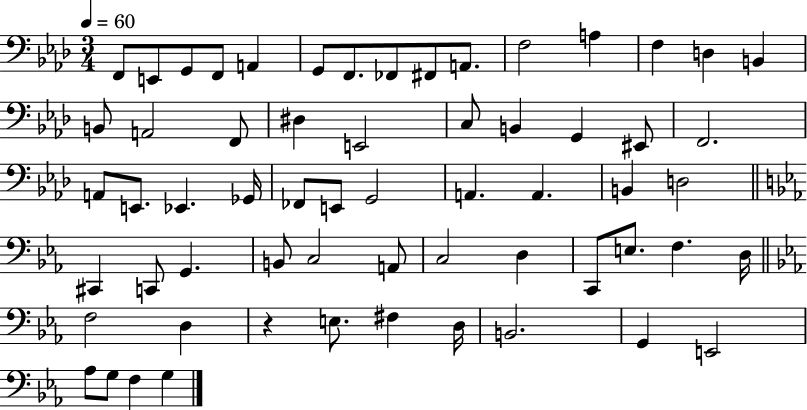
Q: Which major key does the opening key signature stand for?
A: Ab major